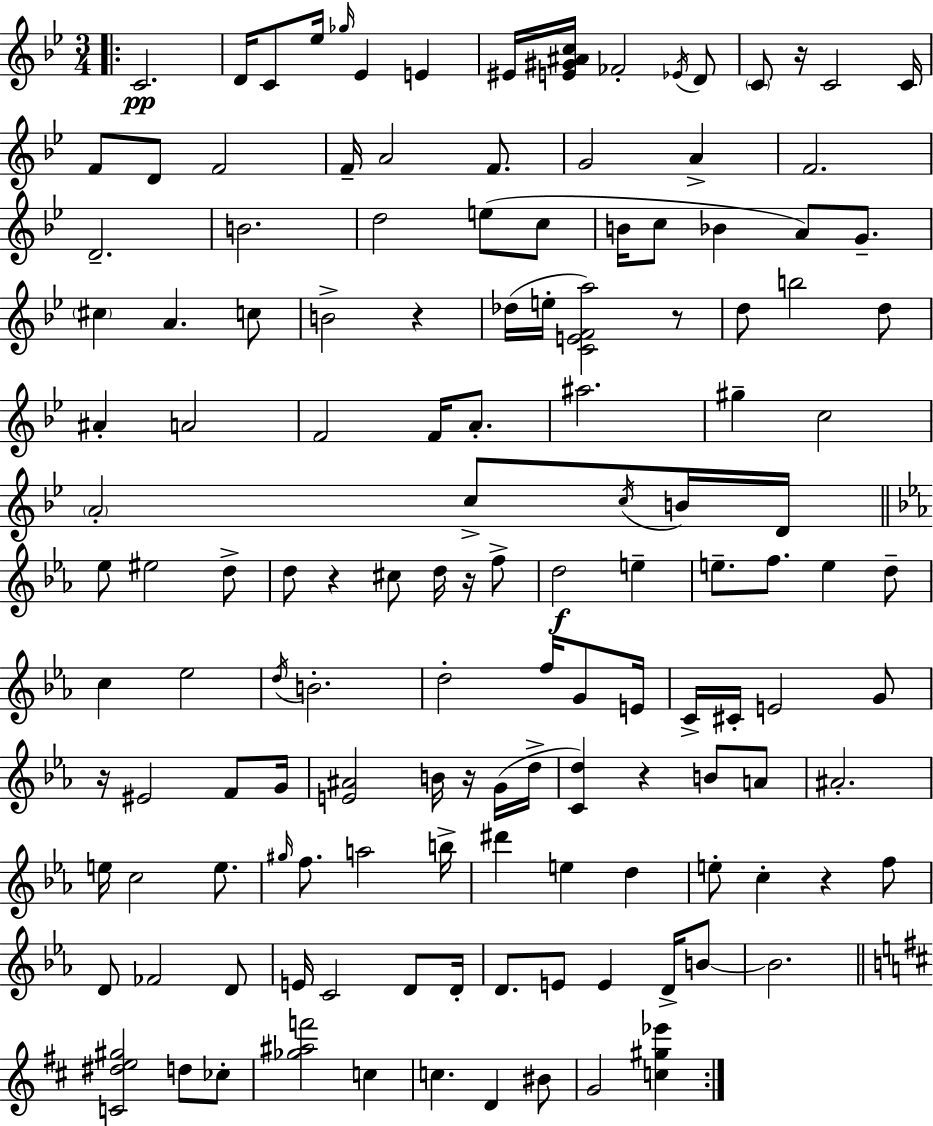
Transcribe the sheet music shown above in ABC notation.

X:1
T:
M:3/4
L:1/8
K:Gm
|: !pp!C6 | D/2 C e/2 {_g/2} E2 =E2 | ^E/2 [=E^G^Ac]/2 ._F4 {/_E/2} D | C z/2 C4 C/2 |
F D F4 | !tenuto!F/2 A4 F3/2 | G4 !accent!A2 | F6 |
!tenuto!D6 | =B6 | d4 (=e c | =B/2 c _B2 A) !tenuto!G3/2 |
^c2 A3 =c | !accent!=B4 z2 | (_d/2 .=e/2 [C=EFa]4) z | d =b4 d |
.^A2 =A4 | F4 F/2 .A3/2 | ^a6 | !tenuto!^g2 c4 |
.A4 !accent!c {/c/2} =B/2 D/2 ||
K:Eb
e ^e4 !accent!d | d z2 ^c d/2 z/2 !accent!f | !f!d4 !tenuto!=e2 | !tenuto!=e3/2 f3/2 =e2 !tenuto!d |
c2 e4 | {/d/2} .=B6 | .d4 f/2 G =E/2 | !accent!C/2 .^C/2 =E4 G |
z/2 ^E4 F G/2 | [=E^A]4 =B/2 z/2 (G/2 !accent!d/2 | [Cd]2) z2 =B =A | .^A6 |
=e/2 c4 =e3/2 | {^g/2} f3/2 =a4 !accent!=b/2 | ^d'2 =e2 =d2 | .=e .c2 z2 f |
D _F4 D | =E/2 C4 D .D/2 | D3/2 =E =E2 !accent!D/2 =B- | =B6 ||
K:Bm
[=C^de^g]4 =d ._c | [_g^a=f']4 =c2 | =c3 D2 ^B | G4 [=c^g_e']2 :|